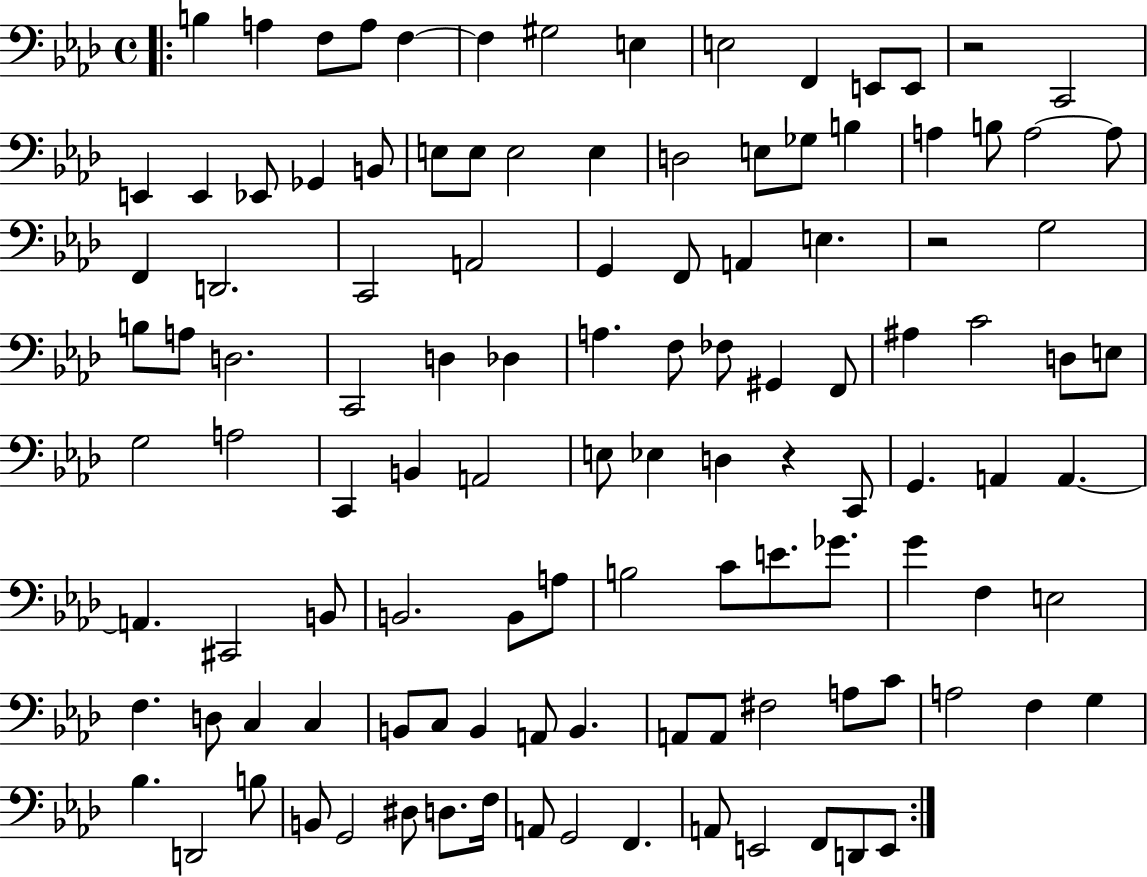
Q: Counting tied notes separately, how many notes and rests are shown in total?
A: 115